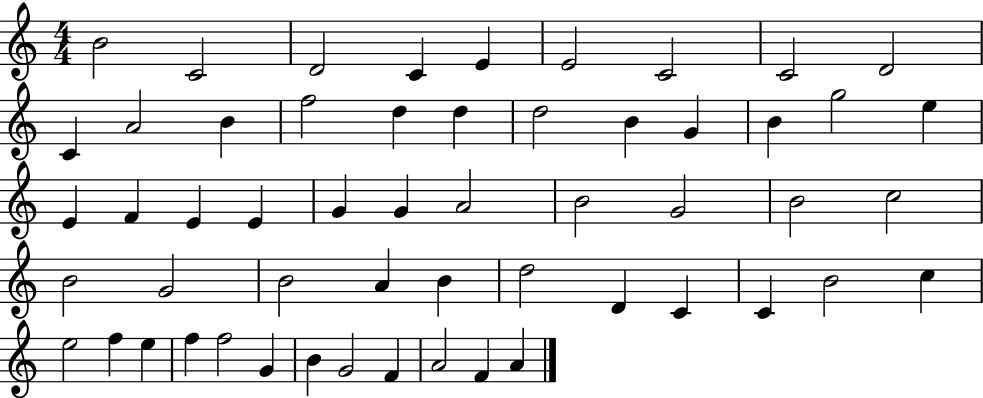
X:1
T:
M:4/4
L:1/8
K:C
B4 C4 | D4 C2 E2 | E4 C4 | C4 D4 |
C2 A4 B2 | f4 d2 d2 | d4 B2 G2 | B2 g4 e2 |
E2 F2 E2 E2 | G2 G2 A4 | B4 G4 | B4 c4 |
B4 G4 | B4 A2 B2 | d4 D2 C2 | C2 B4 c2 |
e4 f2 e2 | f2 f4 G2 | B2 G4 F2 | A4 F2 A2 |]